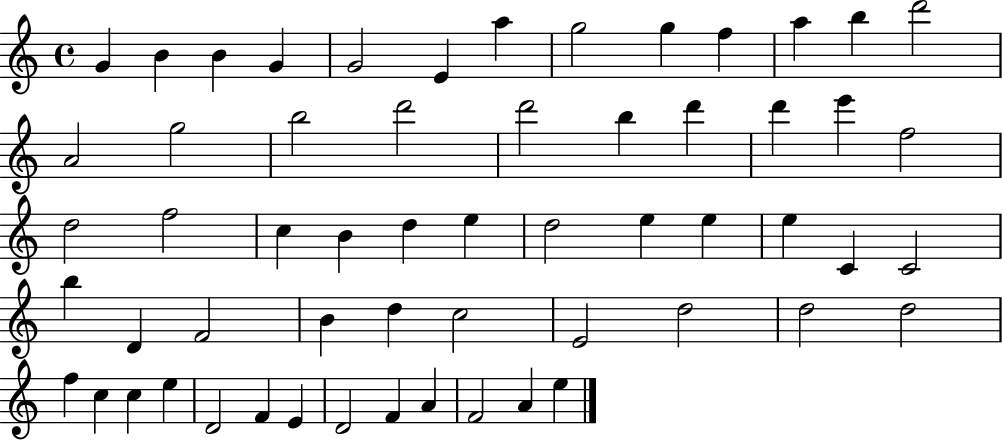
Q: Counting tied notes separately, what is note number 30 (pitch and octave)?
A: D5